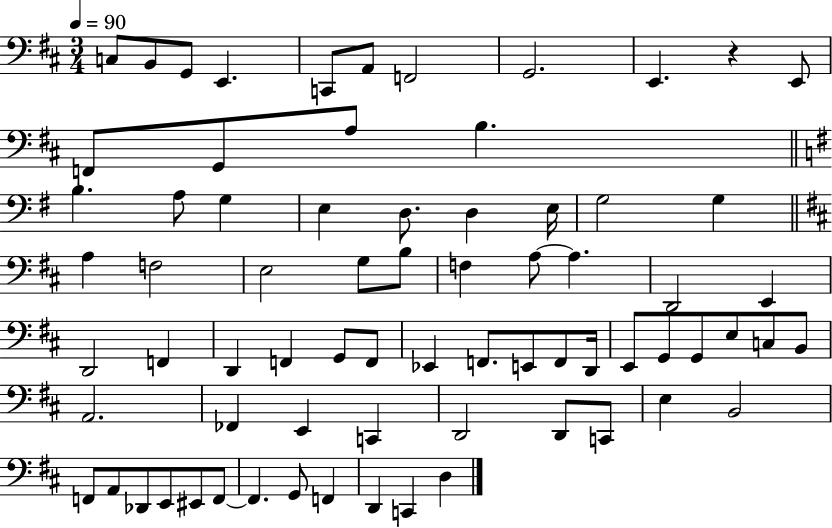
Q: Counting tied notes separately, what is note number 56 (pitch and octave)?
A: D2